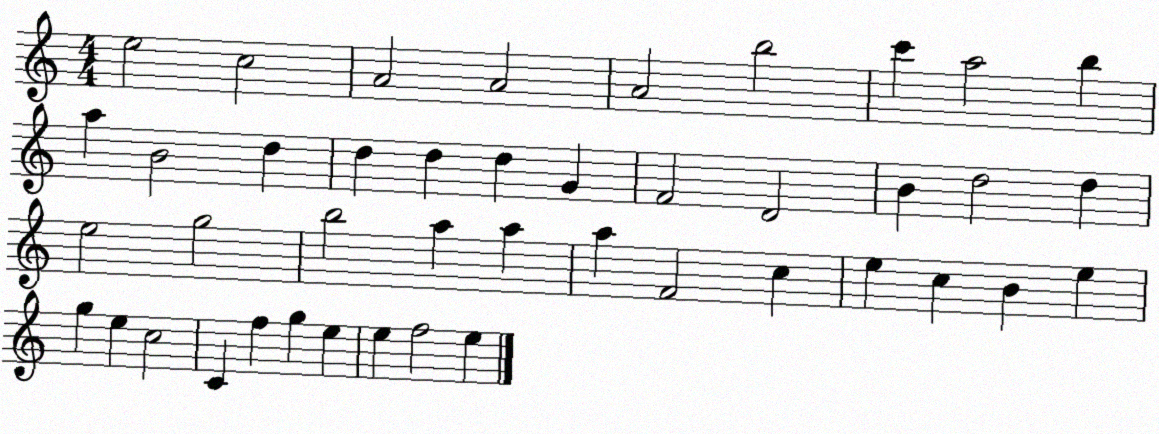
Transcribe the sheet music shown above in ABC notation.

X:1
T:
M:4/4
L:1/8
K:C
e4 c4 | A4 A4 | A4 b4 | c'2 a4 b2 |
a2 B4 d2 | d2 d2 d2 G2 | F4 D4 | B2 d4 d2 |
e4 g4 | b4 a2 a2 | a2 F4 c2 | e2 c2 B2 e2 |
g2 e2 c4 | C2 f2 g2 e2 | e2 f4 e2 |]